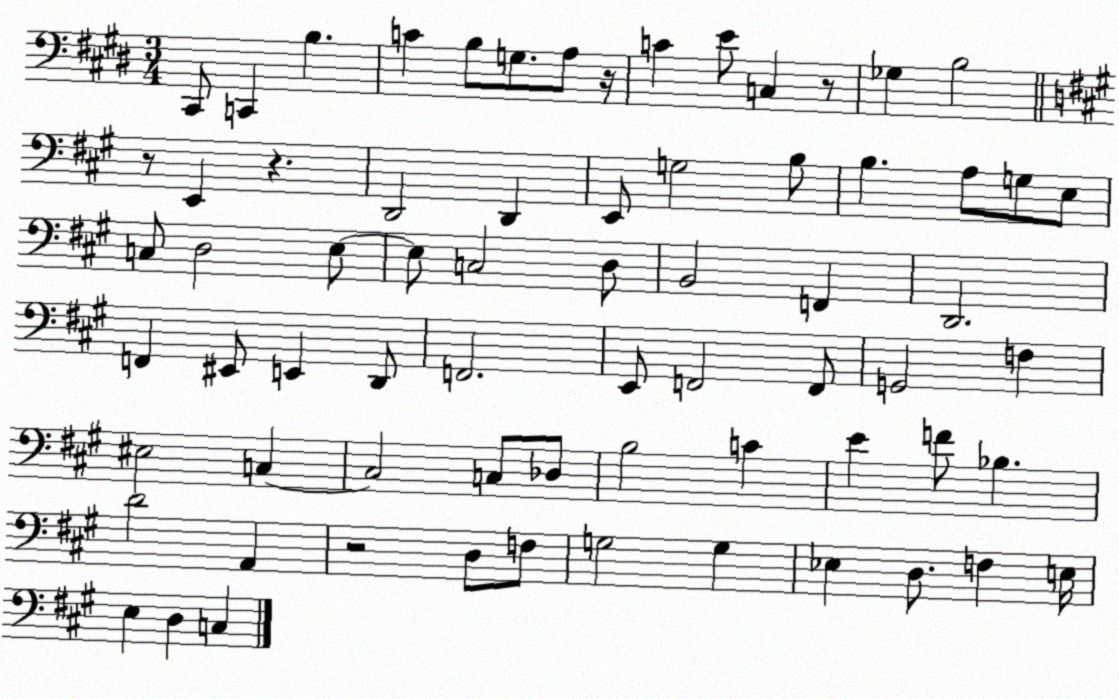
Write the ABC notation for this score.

X:1
T:
M:3/4
L:1/8
K:E clef=bass
C,, =C,,2 B,3 | =C2 B, =G,3/2 A, z/2 | =C2 E =C,2 z | _G,2 B,4 ||
K:A clef=bass
z E,,2 z3 | D,,4 D,,2 | E,, =G,4 B, | B,3 A, =G, E, |
=C, D,4 E,- | E, =C,4 D, | B,,4 =F,,2 | D,,6 |
=F,,2 ^E,, =E,,2 D,, | =F,,6 | E,, =F,,4 =F,, | =G,,4 =F,2 |
^E,4 =C,2- | =C,4 =C, _D, | B,4 =C2 | E2 =F _B,3 |
D4 A,,2 | z4 D, =F, | =G,4 =G,2 | _E,2 D,3/2 =F,2 =E,/2 |
E,2 D,2 =C,2 |]